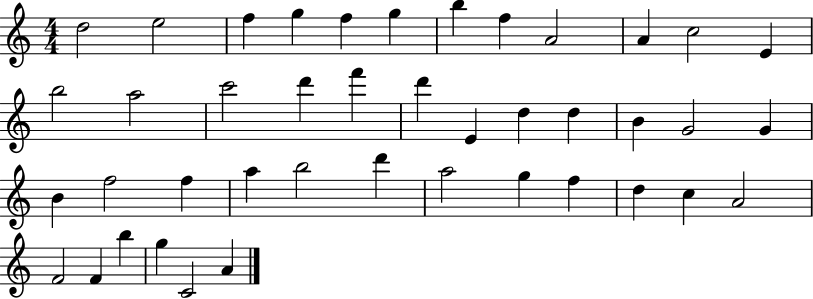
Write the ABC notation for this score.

X:1
T:
M:4/4
L:1/8
K:C
d4 e4 | f2 g2 f2 g2 | b2 f2 A4 | A2 c4 E2 |
b4 a4 | c'4 d'2 f'2 | d'2 E2 d2 d2 | B2 G4 G2 |
B2 f4 f2 | a2 b4 d'2 | a4 g2 f2 | d2 c2 A4 |
F4 F2 b2 | g2 C4 A2 |]